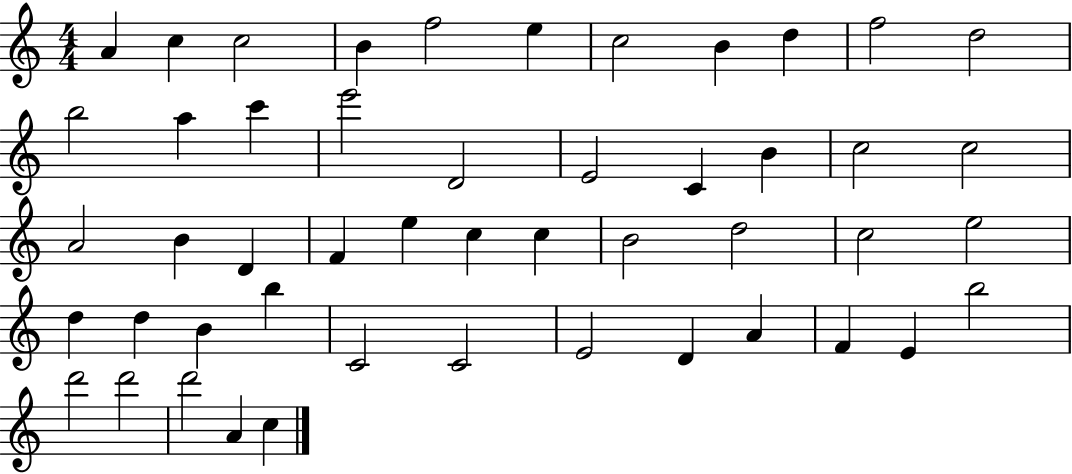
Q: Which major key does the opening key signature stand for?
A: C major